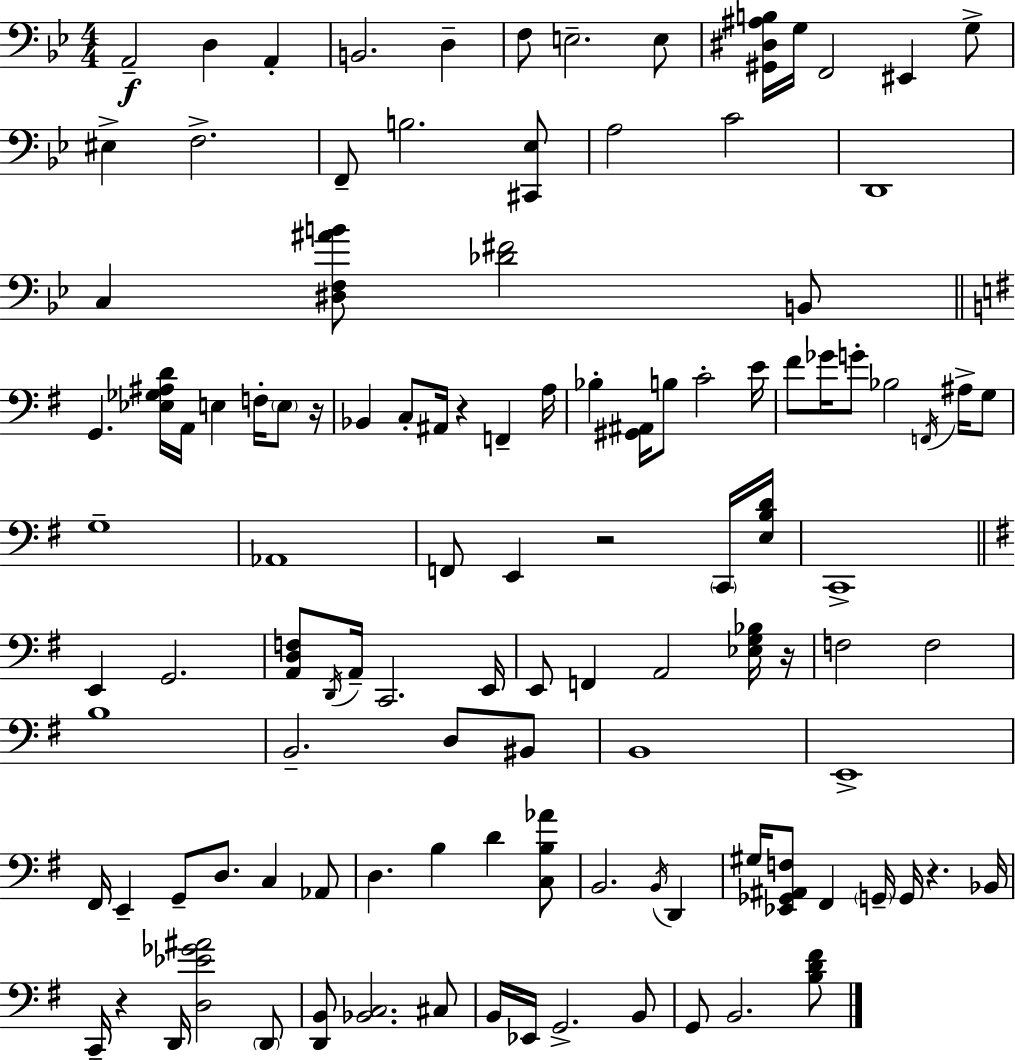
A2/h D3/q A2/q B2/h. D3/q F3/e E3/h. E3/e [G#2,D#3,A#3,B3]/s G3/s F2/h E#2/q G3/e E#3/q F3/h. F2/e B3/h. [C#2,Eb3]/e A3/h C4/h D2/w C3/q [D#3,F3,A#4,B4]/e [Db4,F#4]/h B2/e G2/q. [Eb3,Gb3,A#3,D4]/s A2/s E3/q F3/s E3/e R/s Bb2/q C3/e A#2/s R/q F2/q A3/s Bb3/q [G#2,A#2]/s B3/e C4/h E4/s F#4/e Gb4/s G4/e Bb3/h {F2/s} A#3/s G3/e G3/w Ab2/w F2/e E2/q R/h C2/s [E3,B3,D4]/s C2/w E2/q G2/h. [A2,D3,F3]/e {D2/s} A2/s C2/h. E2/s E2/e F2/q A2/h [Eb3,G3,Bb3]/s R/s F3/h F3/h B3/w B2/h. D3/e B#2/e B2/w E2/w F#2/s E2/q G2/e D3/e. C3/q Ab2/e D3/q. B3/q D4/q [C3,B3,Ab4]/e B2/h. {B2/s} D2/q G#3/s [Eb2,Gb2,A#2,F3]/e F#2/q G2/s G2/s R/q. Bb2/s C2/s R/q D2/s [D3,Eb4,Gb4,A#4]/h D2/e [D2,B2]/e [Bb2,C3]/h. C#3/e B2/s Eb2/s G2/h. B2/e G2/e B2/h. [B3,D4,F#4]/e